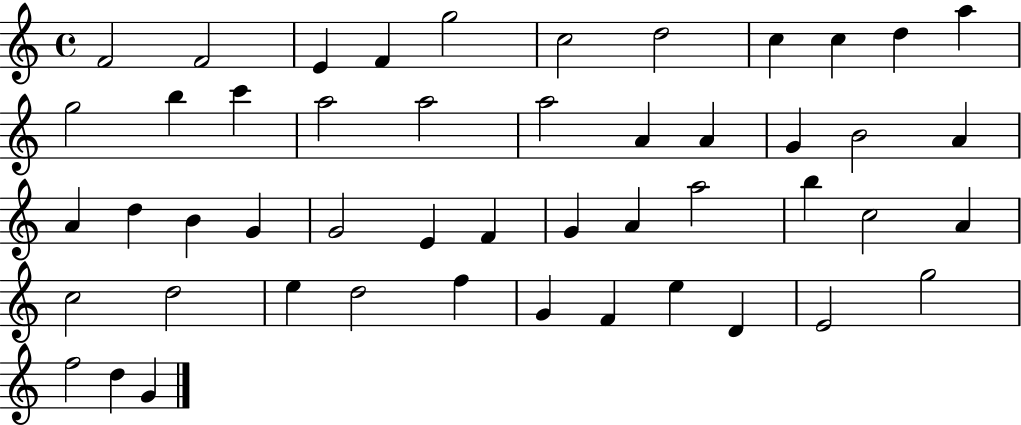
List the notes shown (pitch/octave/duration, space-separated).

F4/h F4/h E4/q F4/q G5/h C5/h D5/h C5/q C5/q D5/q A5/q G5/h B5/q C6/q A5/h A5/h A5/h A4/q A4/q G4/q B4/h A4/q A4/q D5/q B4/q G4/q G4/h E4/q F4/q G4/q A4/q A5/h B5/q C5/h A4/q C5/h D5/h E5/q D5/h F5/q G4/q F4/q E5/q D4/q E4/h G5/h F5/h D5/q G4/q